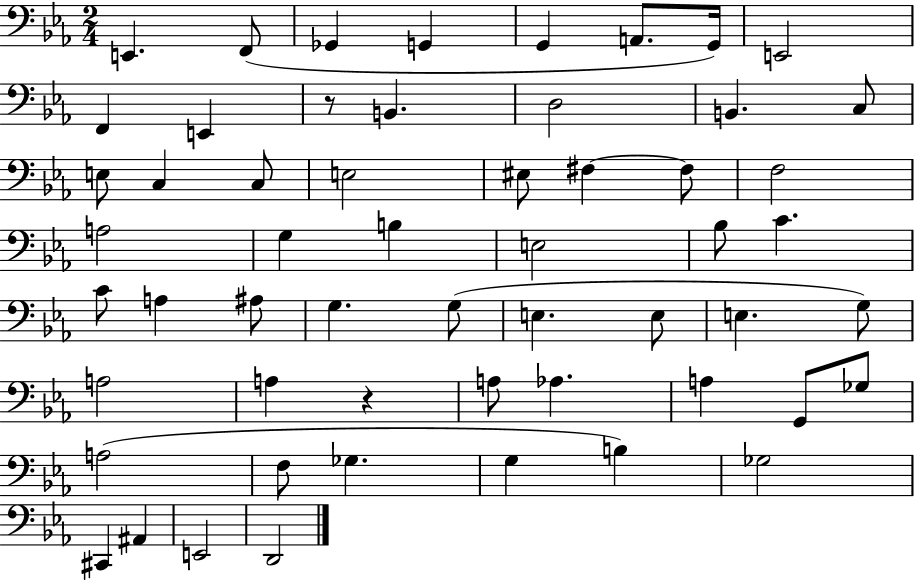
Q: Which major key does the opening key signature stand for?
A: Eb major